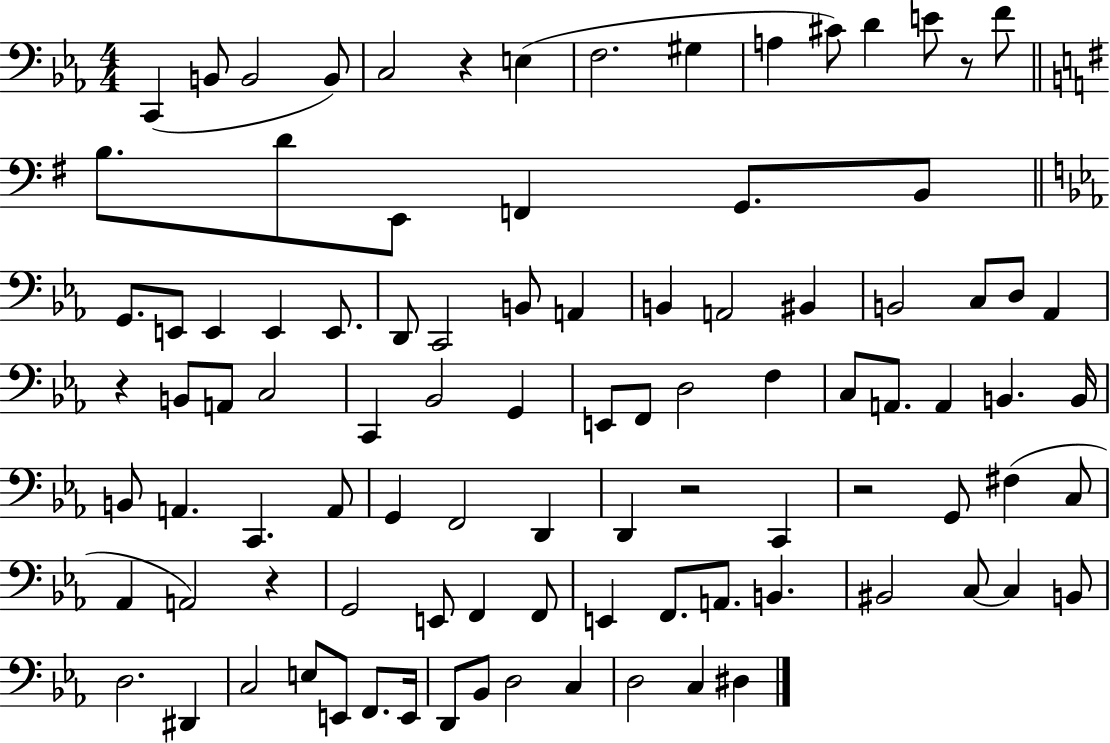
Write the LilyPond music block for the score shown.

{
  \clef bass
  \numericTimeSignature
  \time 4/4
  \key ees \major
  c,4( b,8 b,2 b,8) | c2 r4 e4( | f2. gis4 | a4 cis'8) d'4 e'8 r8 f'8 | \break \bar "||" \break \key g \major b8. d'8 e,8 f,4 g,8. b,8 | \bar "||" \break \key ees \major g,8. e,8 e,4 e,4 e,8. | d,8 c,2 b,8 a,4 | b,4 a,2 bis,4 | b,2 c8 d8 aes,4 | \break r4 b,8 a,8 c2 | c,4 bes,2 g,4 | e,8 f,8 d2 f4 | c8 a,8. a,4 b,4. b,16 | \break b,8 a,4. c,4. a,8 | g,4 f,2 d,4 | d,4 r2 c,4 | r2 g,8 fis4( c8 | \break aes,4 a,2) r4 | g,2 e,8 f,4 f,8 | e,4 f,8. a,8. b,4. | bis,2 c8~ c4 b,8 | \break d2. dis,4 | c2 e8 e,8 f,8. e,16 | d,8 bes,8 d2 c4 | d2 c4 dis4 | \break \bar "|."
}